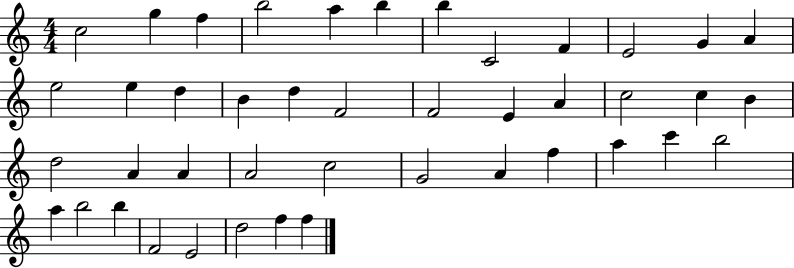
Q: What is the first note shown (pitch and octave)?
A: C5